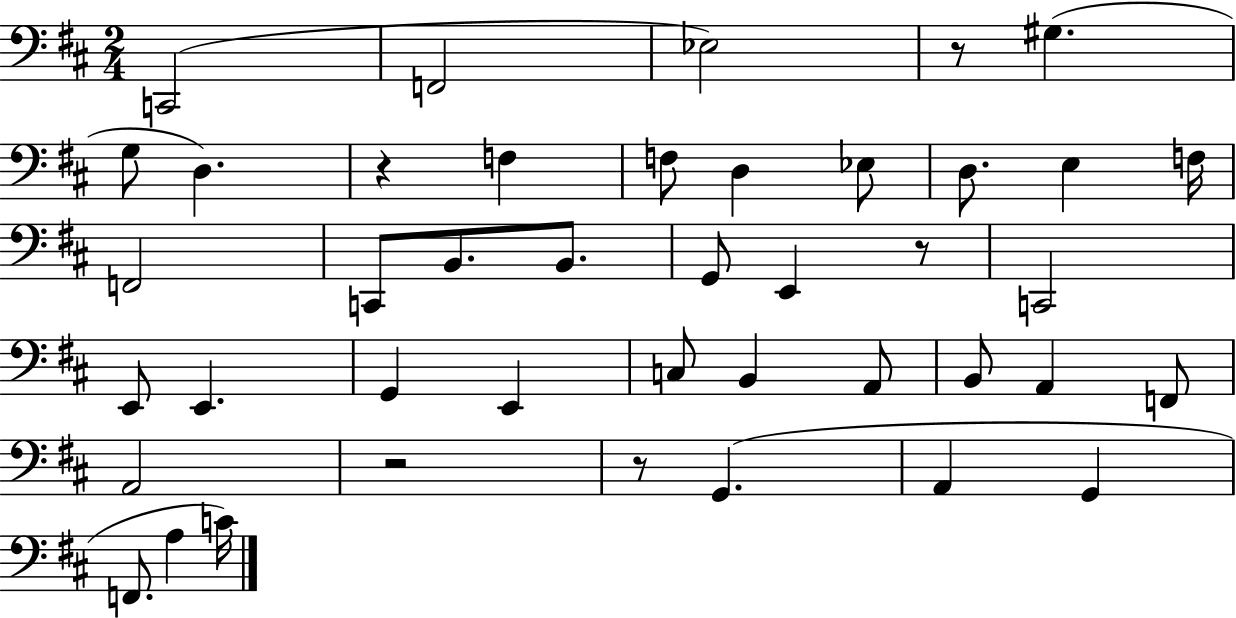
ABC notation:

X:1
T:
M:2/4
L:1/8
K:D clef=bass
(=C,,4 | =F,,4 | _E,4) | z (^G,3 |
G, D,3) | z2 =F,2 | =F, D,2 _E, | D,3/2 E,2 =F,/2 |
=F,,4 | =C,, B,,3/2 B,,3/2 | G,, E,,2 z | =C,,4 |
E,, E,,3 | G,,2 E,,2 | =C, B,,2 A,, | B,, A,,2 =F,, |
A,,4 | z4 | z (G,,3 | A,,2 G,,2 |
=F,,3/2 A,2 =C/2) |]